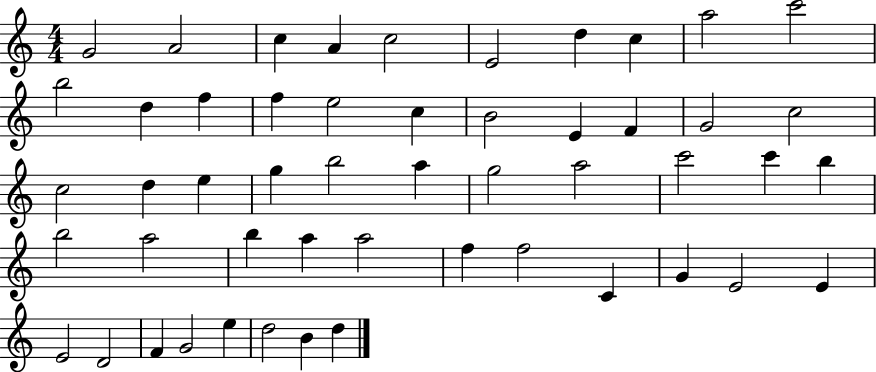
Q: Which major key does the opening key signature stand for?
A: C major